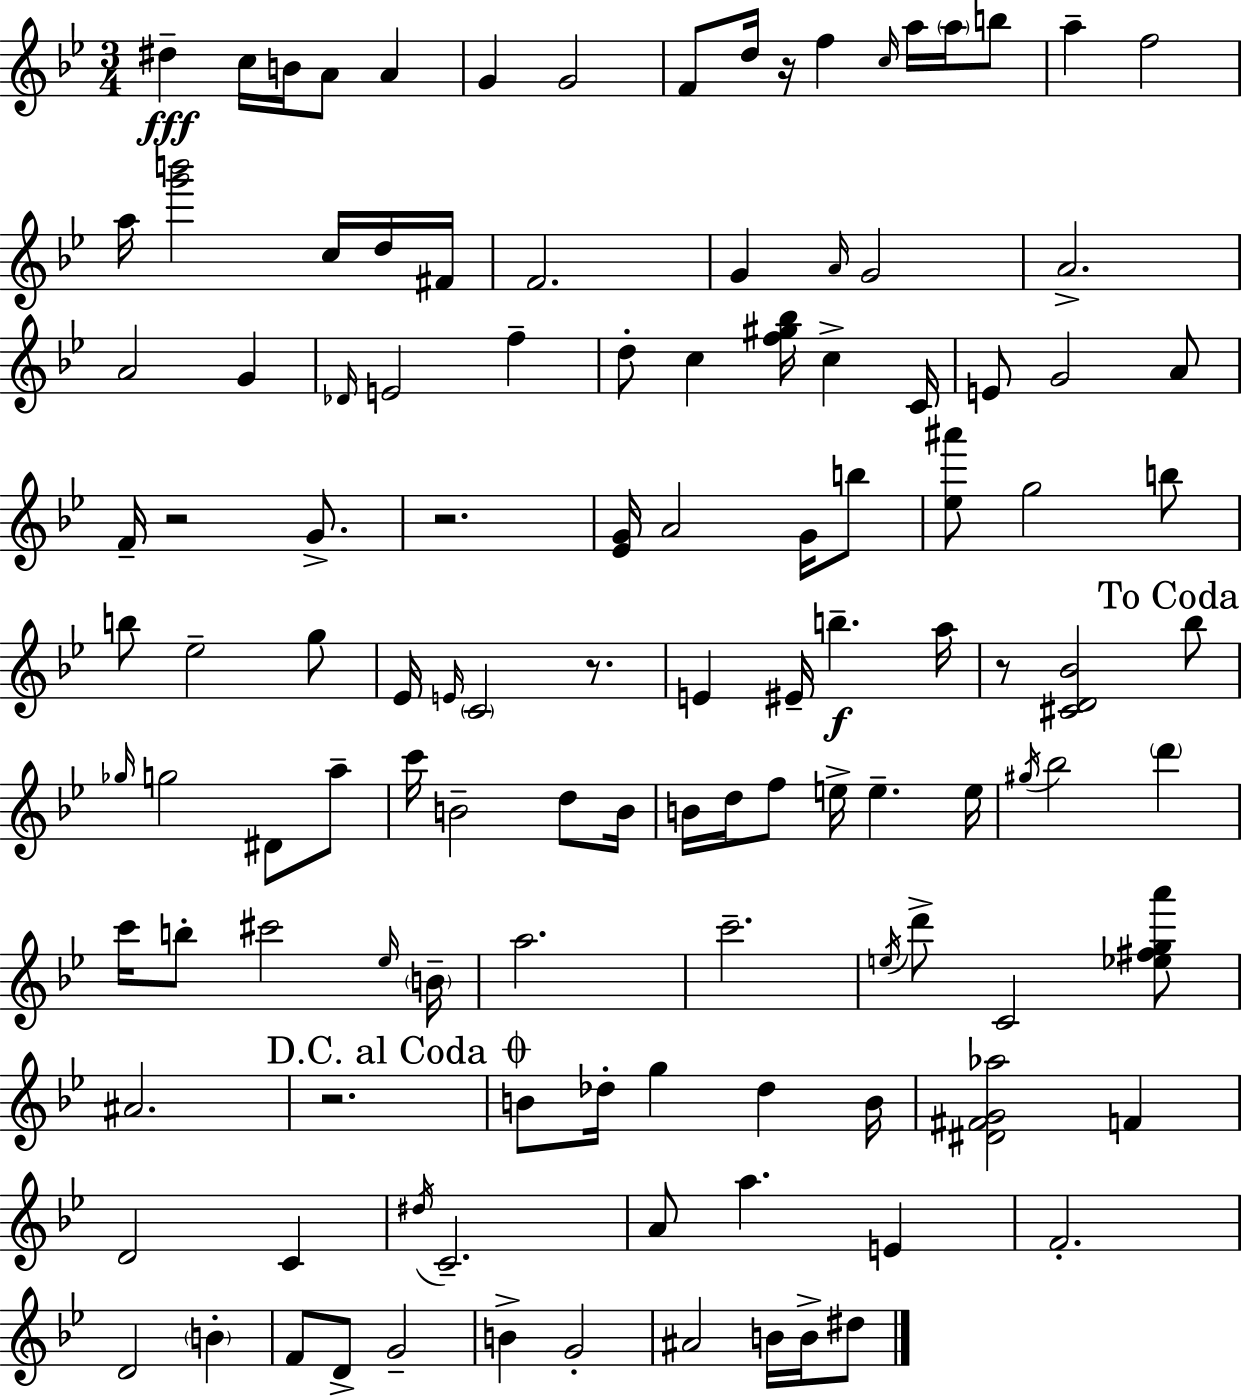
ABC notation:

X:1
T:
M:3/4
L:1/8
K:Gm
!fff!!tenuto!^d2 c/2 =B/2 A A2 | G2 G4 | F d/2 z/2 f2 {c/2} a/2 a/2 =b | !tenuto!a2 f4 |
a/2 [g'=b']4 c/2 d/2 ^F/2 | F6 | G2 {A/2} G4 | !accent!A6 |
A4 G2 | {_D/2} =E4 !tenuto!f2 | .d c2 [f^gb]/2 !accent!c2 C/2 | =E G4 A |
!tenuto!F/2 z4 !accent!G3/2 | z6 | [EG]/2 A4 G/2 =b | [e^a'] g4 =b |
=b !tenuto!e4 g | E/2 {=E/2} C4 z3/2 | =E2 !tenuto!^E/2 !f!!tenuto!=b3 a/2 | z [^CDB]4 b "^To Coda"|
{_g/2} =g4 ^D !tenuto!a | c'/2 !tenuto!=B4 d =B/2 | =B/2 d/2 f !accent!=e/2 !tenuto!=e3 =e/2 | {/^g/2} b4 d'2 |
c'/2 .=b ^c'4 {e/2} !tenuto!=B/2 | a6 | !tenuto!c'6 | {/=e/2} !accent!d' C4 [_e^fga'] |
^A6 | z6 "^D.C. al Coda"| !coda!=B ._d/2 g2 _d2 =B/2 | [^D^FG_a]4 =F2 |
D4 C2 | {/^d/2} !tenuto!C6 | A a3 =E2 | .F6 |
D4 .=B2 | F !accent!D !tenuto!G4 | !accent!=B2 .G4 | ^A4 =B/2 !accent!=B/2 ^d |]